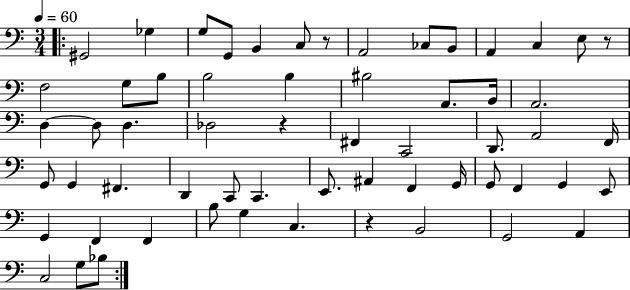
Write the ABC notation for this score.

X:1
T:
M:3/4
L:1/8
Q:1/4=60
K:C clef=bass
|: ^G,,4 _G,2 | G, G,, B,,2 C, z | A,,4 _C, B,, | A,,2 C,2 E, z |
F,4 G, B, | B,4 B,2 | ^B,4 A,,3/2 =B,,/2 | A,,6 |
D,2- D, D,3 | _D,4 z2 | ^F,,2 C,,4 | D,,3/2 A,,4 F,,/2 |
G,, G,,2 ^F,,3 | D,,2 C,, C,,3 | E,,3/2 ^A,,2 F,,2 G,,/2 | G,, F,,2 G,,2 E,, |
G,,2 F,,2 F,,2 | B, G,2 C,3 | z2 B,,4 | G,,4 A,,2 |
C,4 G, _B, :|